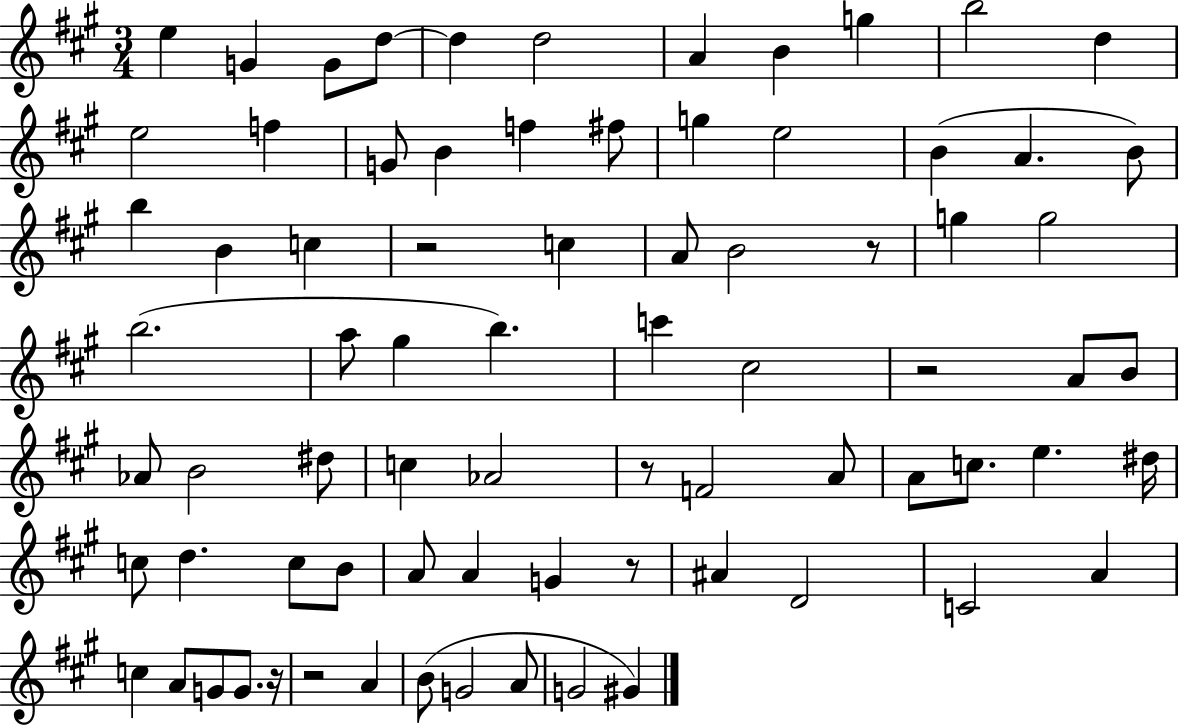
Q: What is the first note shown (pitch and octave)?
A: E5